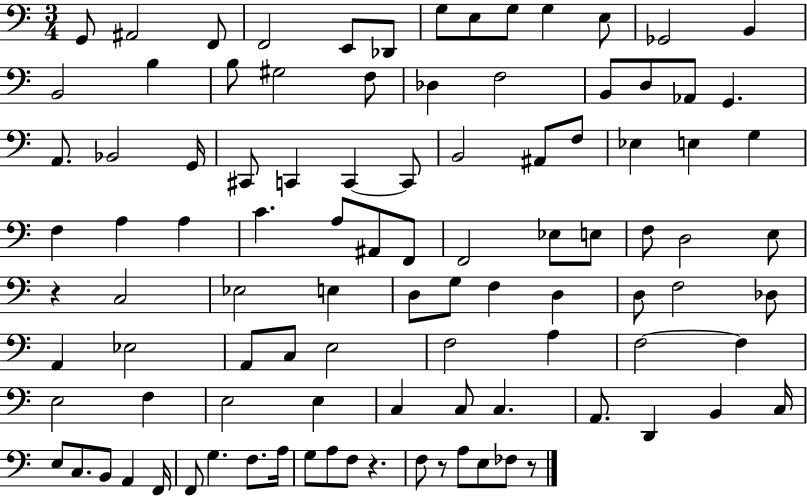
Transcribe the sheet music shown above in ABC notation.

X:1
T:
M:3/4
L:1/8
K:C clef=bass
G,, ^A,,4 F,, | F,,4 E,, _D,, | G, E, G, G,2 E, | _G,,4 B,,2 |
B,,4 B,2 | B, ^G,4 F, | _D,2 F,4 | B,, D, _A,, G,,3 |
A,,3/2 _B,,4 G,,/2 | ^C,, =C,,2 =C,,2- =C,, | B,,4 ^A,, F, | _E,2 =E,2 G,2 |
F,2 A,2 A,2 | C3 A, ^A,, F,, | F,,4 _E, =E, | F, D,4 E, |
z2 C,4 | _E,4 =E,2 | D, G, F,2 D,2 | D, F,4 _D, |
A,,2 _E,4 | A,, C, E,4 | F,4 A,2 | F,4- F,2 |
E,4 F,2 | E,4 E,2 | C,2 C, C,3 | A,,3/2 D,,2 B,,2 C,/2 |
E, C,3/2 B,, A,,2 F,,/2 | F,, G,3 F,3/2 A,/2 | G, A, F, z3 | F, z A, E, _F, z |]